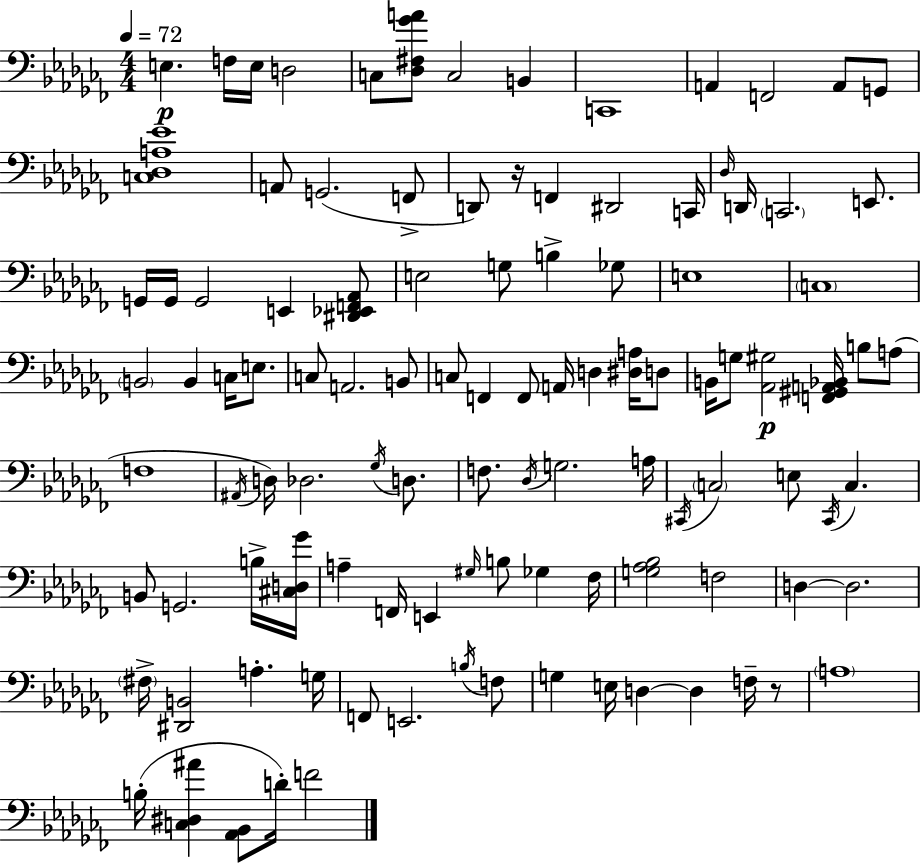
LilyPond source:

{
  \clef bass
  \numericTimeSignature
  \time 4/4
  \key aes \minor
  \tempo 4 = 72
  e4.\p f16 e16 d2 | c8 <des fis ges' a'>8 c2 b,4 | c,1 | a,4 f,2 a,8 g,8 | \break <c des a ees'>1 | a,8 g,2.( f,8-> | d,8) r16 f,4 dis,2 c,16 | \grace { des16 } d,16 \parenthesize c,2. e,8. | \break g,16 g,16 g,2 e,4 <dis, ees, f, aes,>8 | e2 g8 b4-> ges8 | e1 | \parenthesize c1 | \break \parenthesize b,2 b,4 c16 e8. | c8 a,2. b,8 | c8 f,4 f,8 a,16 d4 <dis a>16 d8 | b,16 g8 <aes, gis>2\p <f, gis, a, bes,>16 b8 a8( | \break f1 | \acciaccatura { ais,16 }) d16 des2. \acciaccatura { ges16 } d8. | f8. \acciaccatura { des16 } g2. a16 | \acciaccatura { cis,16 } \parenthesize c2 e8 \acciaccatura { cis,16 } c4. | \break b,8 g,2. b16-> <cis d ges'>16 | a4-- f,16 e,4 \grace { gis16 } b8 ges4 fes16 | <g aes bes>2 f2 | d4~ d2. | \break \parenthesize fis16-> <dis, b,>2 a4.-. g16 | f,8 e,2. \acciaccatura { b16 } f8 | g4 e16 d4~ d4 f16-- r8 | \parenthesize a1 | \break b16-.( <c dis ais'>4 <aes, bes,>8 d'16-.) f'2 | \bar "|."
}